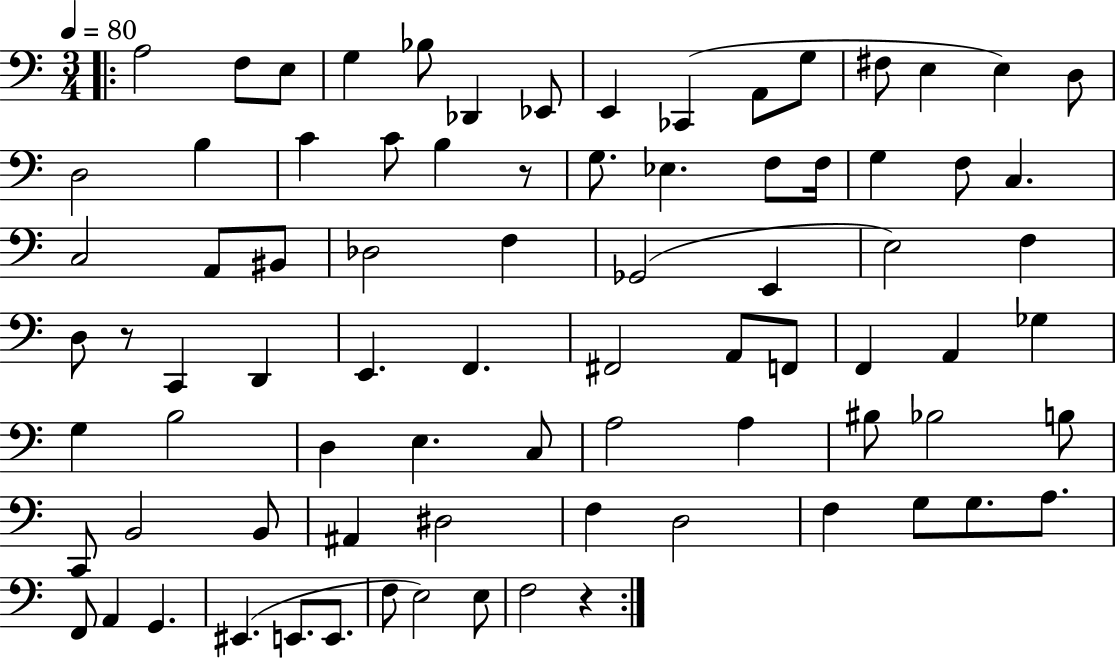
{
  \clef bass
  \numericTimeSignature
  \time 3/4
  \key c \major
  \tempo 4 = 80
  \repeat volta 2 { \bar ".|:" a2 f8 e8 | g4 bes8 des,4 ees,8 | e,4 ces,4( a,8 g8 | fis8 e4 e4) d8 | \break d2 b4 | c'4 c'8 b4 r8 | g8. ees4. f8 f16 | g4 f8 c4. | \break c2 a,8 bis,8 | des2 f4 | ges,2( e,4 | e2) f4 | \break d8 r8 c,4 d,4 | e,4. f,4. | fis,2 a,8 f,8 | f,4 a,4 ges4 | \break g4 b2 | d4 e4. c8 | a2 a4 | bis8 bes2 b8 | \break c,8 b,2 b,8 | ais,4 dis2 | f4 d2 | f4 g8 g8. a8. | \break f,8 a,4 g,4. | eis,4.( e,8. e,8. | f8 e2) e8 | f2 r4 | \break }
}